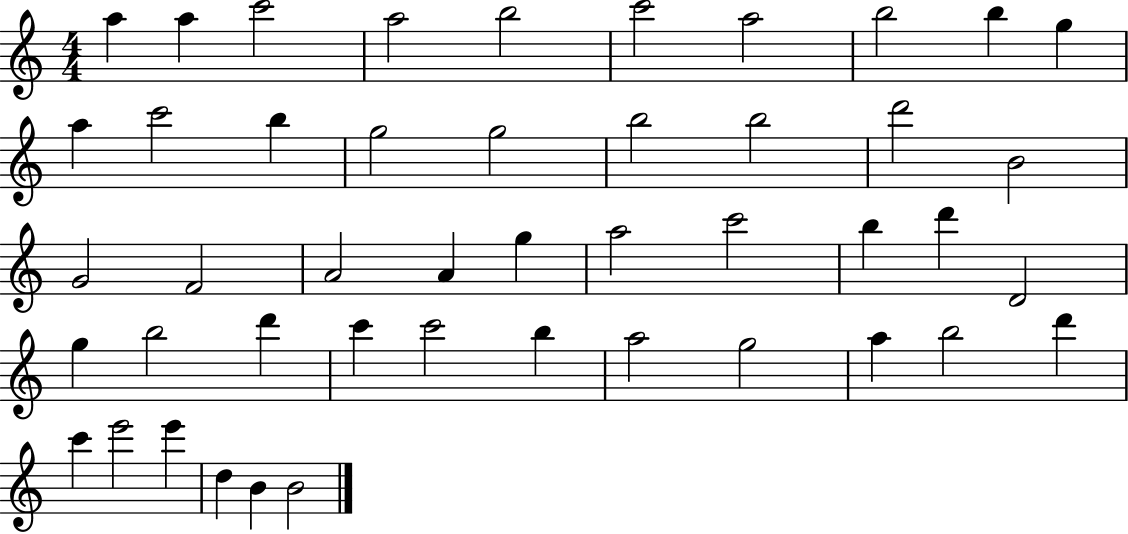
{
  \clef treble
  \numericTimeSignature
  \time 4/4
  \key c \major
  a''4 a''4 c'''2 | a''2 b''2 | c'''2 a''2 | b''2 b''4 g''4 | \break a''4 c'''2 b''4 | g''2 g''2 | b''2 b''2 | d'''2 b'2 | \break g'2 f'2 | a'2 a'4 g''4 | a''2 c'''2 | b''4 d'''4 d'2 | \break g''4 b''2 d'''4 | c'''4 c'''2 b''4 | a''2 g''2 | a''4 b''2 d'''4 | \break c'''4 e'''2 e'''4 | d''4 b'4 b'2 | \bar "|."
}